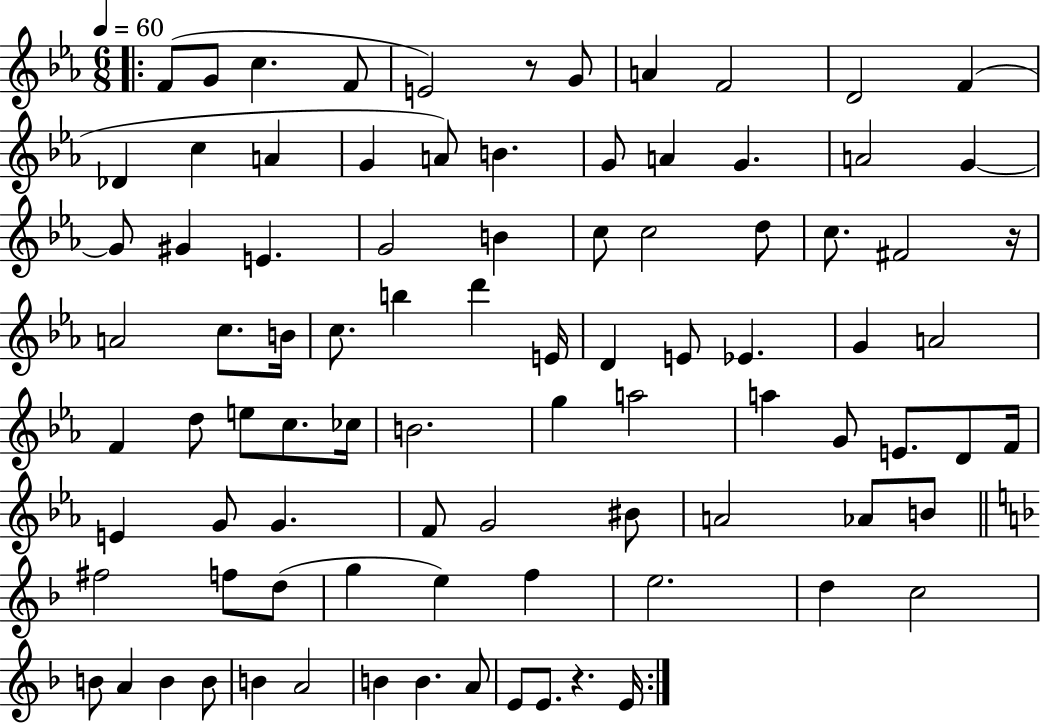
F4/e G4/e C5/q. F4/e E4/h R/e G4/e A4/q F4/h D4/h F4/q Db4/q C5/q A4/q G4/q A4/e B4/q. G4/e A4/q G4/q. A4/h G4/q G4/e G#4/q E4/q. G4/h B4/q C5/e C5/h D5/e C5/e. F#4/h R/s A4/h C5/e. B4/s C5/e. B5/q D6/q E4/s D4/q E4/e Eb4/q. G4/q A4/h F4/q D5/e E5/e C5/e. Cb5/s B4/h. G5/q A5/h A5/q G4/e E4/e. D4/e F4/s E4/q G4/e G4/q. F4/e G4/h B#4/e A4/h Ab4/e B4/e F#5/h F5/e D5/e G5/q E5/q F5/q E5/h. D5/q C5/h B4/e A4/q B4/q B4/e B4/q A4/h B4/q B4/q. A4/e E4/e E4/e. R/q. E4/s